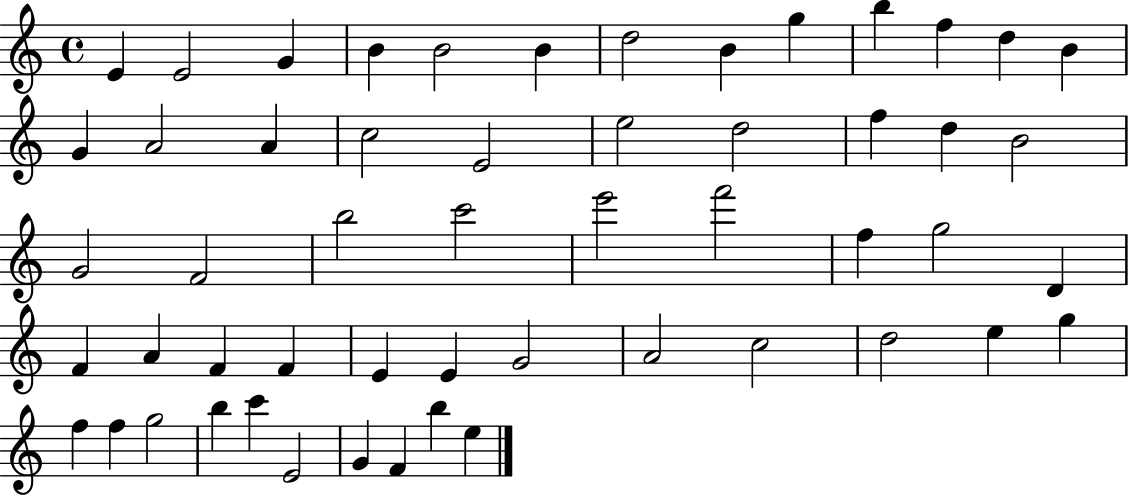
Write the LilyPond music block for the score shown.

{
  \clef treble
  \time 4/4
  \defaultTimeSignature
  \key c \major
  e'4 e'2 g'4 | b'4 b'2 b'4 | d''2 b'4 g''4 | b''4 f''4 d''4 b'4 | \break g'4 a'2 a'4 | c''2 e'2 | e''2 d''2 | f''4 d''4 b'2 | \break g'2 f'2 | b''2 c'''2 | e'''2 f'''2 | f''4 g''2 d'4 | \break f'4 a'4 f'4 f'4 | e'4 e'4 g'2 | a'2 c''2 | d''2 e''4 g''4 | \break f''4 f''4 g''2 | b''4 c'''4 e'2 | g'4 f'4 b''4 e''4 | \bar "|."
}